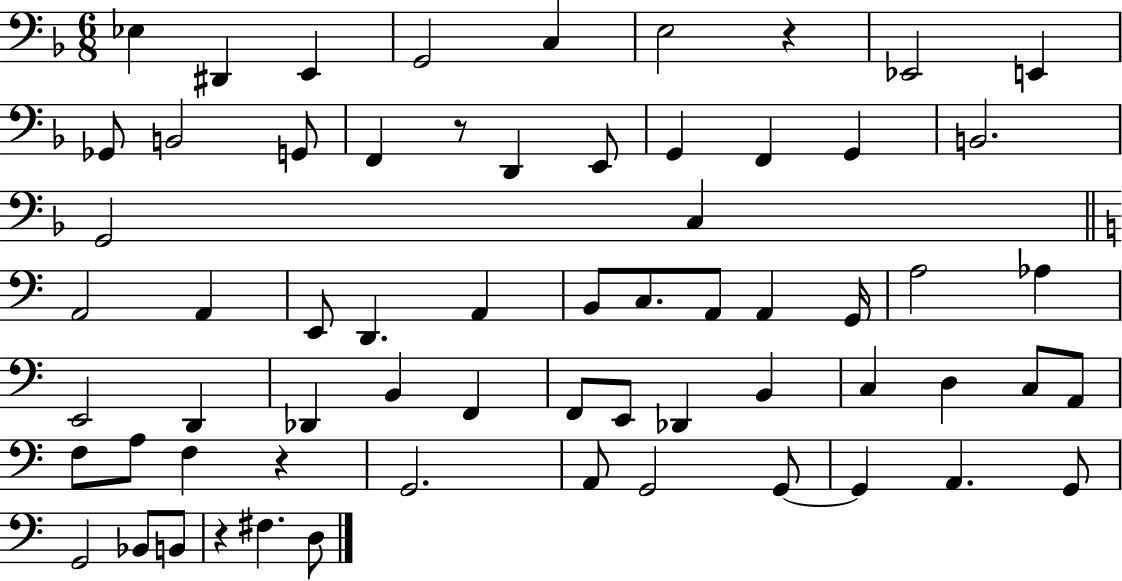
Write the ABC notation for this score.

X:1
T:
M:6/8
L:1/8
K:F clef=bass
_E,2 ^D,,2 =E,,2 | G,,4 C,2 | E,4 z2 | _E,,4 =E,,2 |
_G,, =B,,4 =G,, | F,,2 z D,,2 E,, | G,,2 F,,2 G,,2 | =B,,6 |
G,,4 C,2 ||
K:Am clef=bass
A,,4 A,,2 | E,, D,,3 A,,2 | B,, C,3/2 A,, A,,2 G,,/2 | A,4 _A,2 |
E,,4 D,,2 | _D,,2 B,,2 F,,2 | F,, E,, _D,,2 B,,2 | C,2 D,2 C, A,, |
F, A, F,2 z2 | G,,6 | A,, G,,4 G,,- | G,,2 A,,3 G,, |
G,,4 _B,, =B,, | z2 ^F,3 D, |]